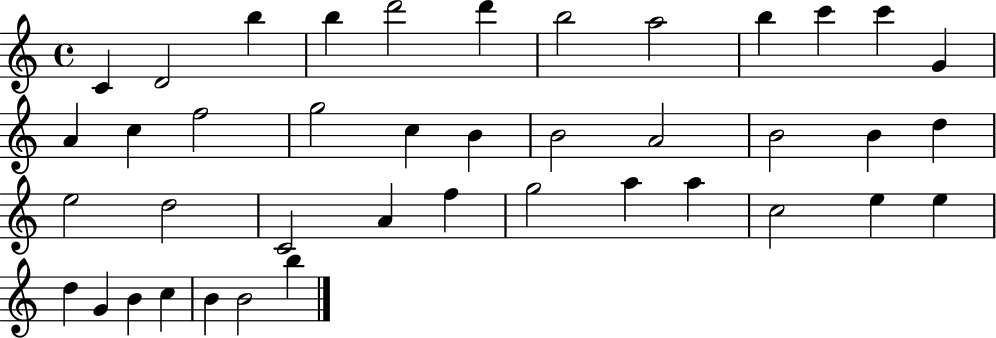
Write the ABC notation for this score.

X:1
T:
M:C
L:1/8
K:C
C2 D4 b2 | b2 d'4 d'2 | b4 a4 | b2 c'2 c'2 G2 |
A2 c2 f4 | g4 c2 B2 | B4 A4 | B4 B2 d2 |
e4 d4 | C4 A2 f2 | g4 a2 a2 | c4 e2 e2 |
d2 G2 B2 c2 | B2 B4 b2 |]